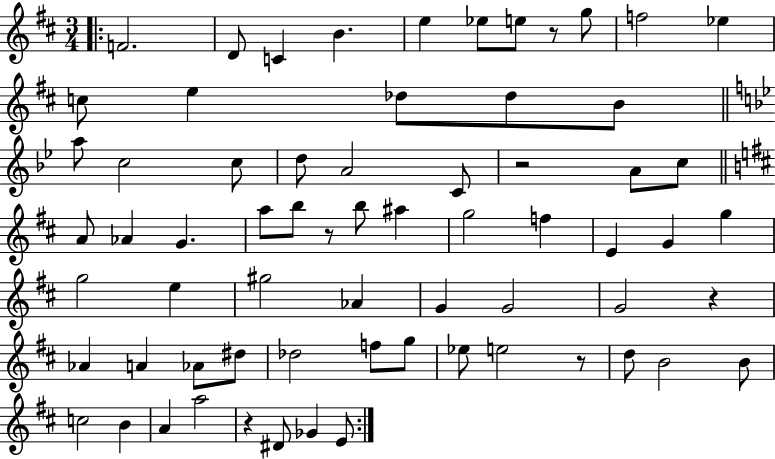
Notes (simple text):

F4/h. D4/e C4/q B4/q. E5/q Eb5/e E5/e R/e G5/e F5/h Eb5/q C5/e E5/q Db5/e Db5/e B4/e A5/e C5/h C5/e D5/e A4/h C4/e R/h A4/e C5/e A4/e Ab4/q G4/q. A5/e B5/e R/e B5/e A#5/q G5/h F5/q E4/q G4/q G5/q G5/h E5/q G#5/h Ab4/q G4/q G4/h G4/h R/q Ab4/q A4/q Ab4/e D#5/e Db5/h F5/e G5/e Eb5/e E5/h R/e D5/e B4/h B4/e C5/h B4/q A4/q A5/h R/q D#4/e Gb4/q E4/e